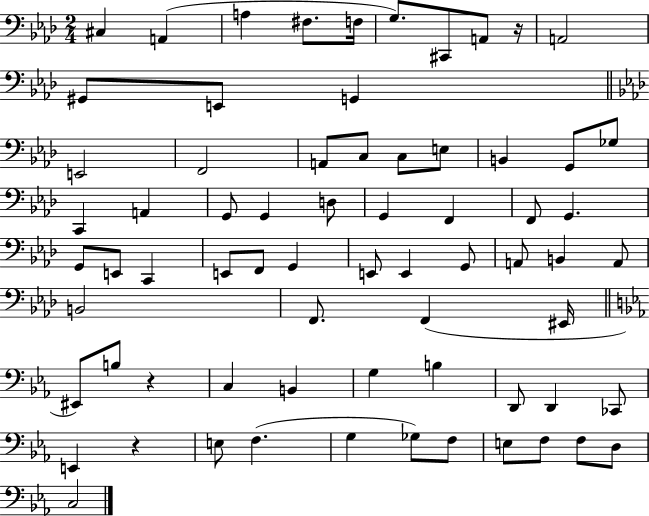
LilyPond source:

{
  \clef bass
  \numericTimeSignature
  \time 2/4
  \key aes \major
  cis4 a,4( | a4 fis8. f16 | g8.) cis,8 a,8 r16 | a,2 | \break gis,8 e,8 g,4 | \bar "||" \break \key aes \major e,2 | f,2 | a,8 c8 c8 e8 | b,4 g,8 ges8 | \break c,4 a,4 | g,8 g,4 d8 | g,4 f,4 | f,8 g,4. | \break g,8 e,8 c,4 | e,8 f,8 g,4 | e,8 e,4 g,8 | a,8 b,4 a,8 | \break b,2 | f,8. f,4( eis,16 | \bar "||" \break \key c \minor eis,8) b8 r4 | c4 b,4 | g4 b4 | d,8 d,4 ces,8 | \break e,4 r4 | e8 f4.( | g4 ges8) f8 | e8 f8 f8 d8 | \break c2 | \bar "|."
}